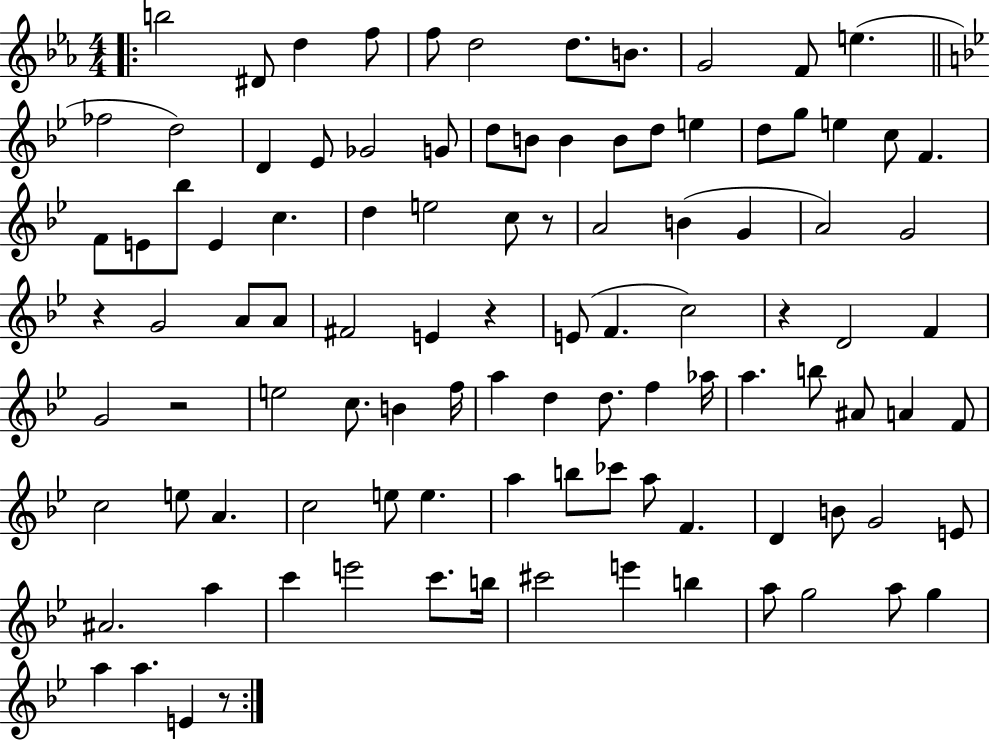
X:1
T:
M:4/4
L:1/8
K:Eb
|: =b4 ^D =d2 f | f d4 d3/2 =B3/2 | G4 F (=e3 ||
K:Bb
_f4 d4) | D2 E _G4 =G | d =B =B2 =B d =e2 | d g =e2 c F3 |
F =E b =E2 c3 | d2 =e4 c z | A4 (=B2 G2 | A4) G4 |
z2 G4 A A | ^F4 =E2 z2 | (=E F3 c4) | z2 D4 F2 |
G4 z4 | =e4 c3/2 =B2 f/2 | a2 d2 d3/2 f2 _a/2 | a3 =b ^A =A2 F |
c4 =e A3 | c4 =e =e3 | a2 =b _c' a F3 | D2 =B G4 =E |
^A6 =a2 | c'2 =e'4 c'3/2 =b/2 | ^c'4 =e'2 =b2 | a g4 a g2 |
a2 a3 =E2 z :|